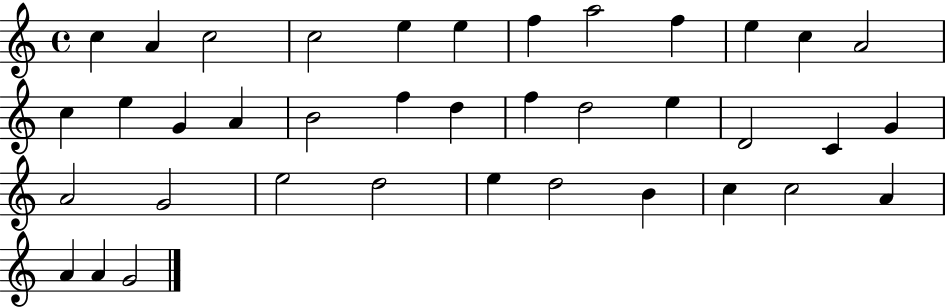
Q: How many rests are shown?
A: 0